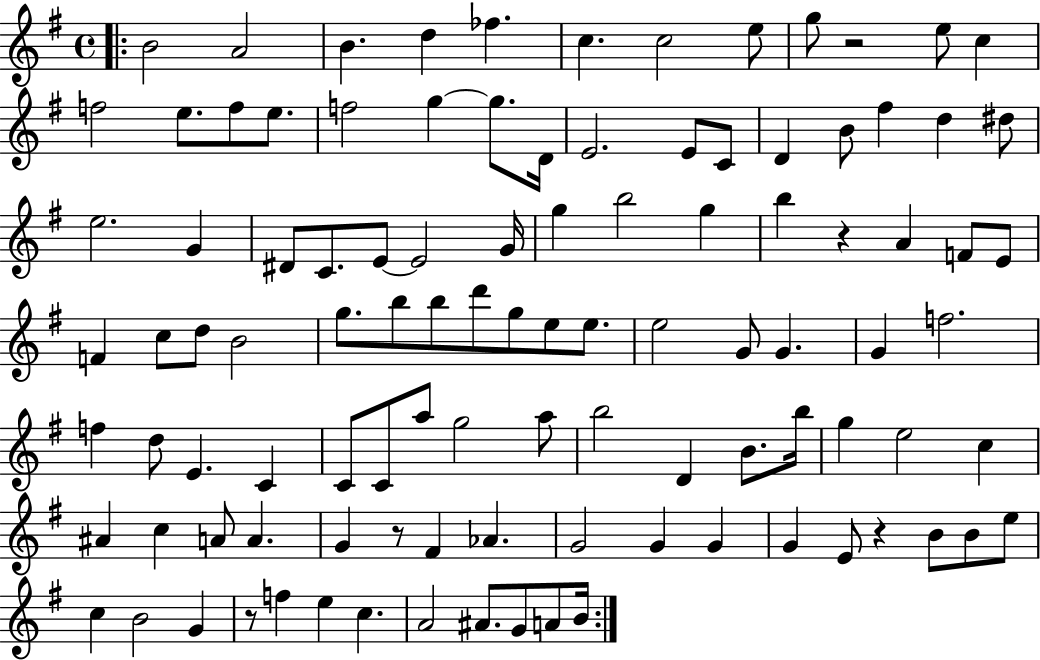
X:1
T:
M:C
L:1/8
K:G
|: B4 A4 | B3 d2 _f3 | c3 c4 e | g z4 e c2 |
=f4 e3/2 =f e3/2 | =f4 g2- g3/2 D/2 | E6 E C | D2 B f2 d2 ^d |
e6 G2 | ^D C3/2 E- E4 G/2 | g2 b4 g2 | b2 z2 A2 =F E |
=F2 c d B4 | g3/2 b b d' g e e3/2 | e4 G G3 | G2 =f6 |
=f2 d E3 C2 | C C a g4 a | b4 D2 B3/2 b/2 | g2 e4 c2 |
^A2 c2 =A =A3 | G2 z F2 _A3 | G4 G2 G2 | G2 E z2 B B e |
c2 B4 G2 | z =f2 e2 c3 | A4 ^A3/2 G =A B/2 :|